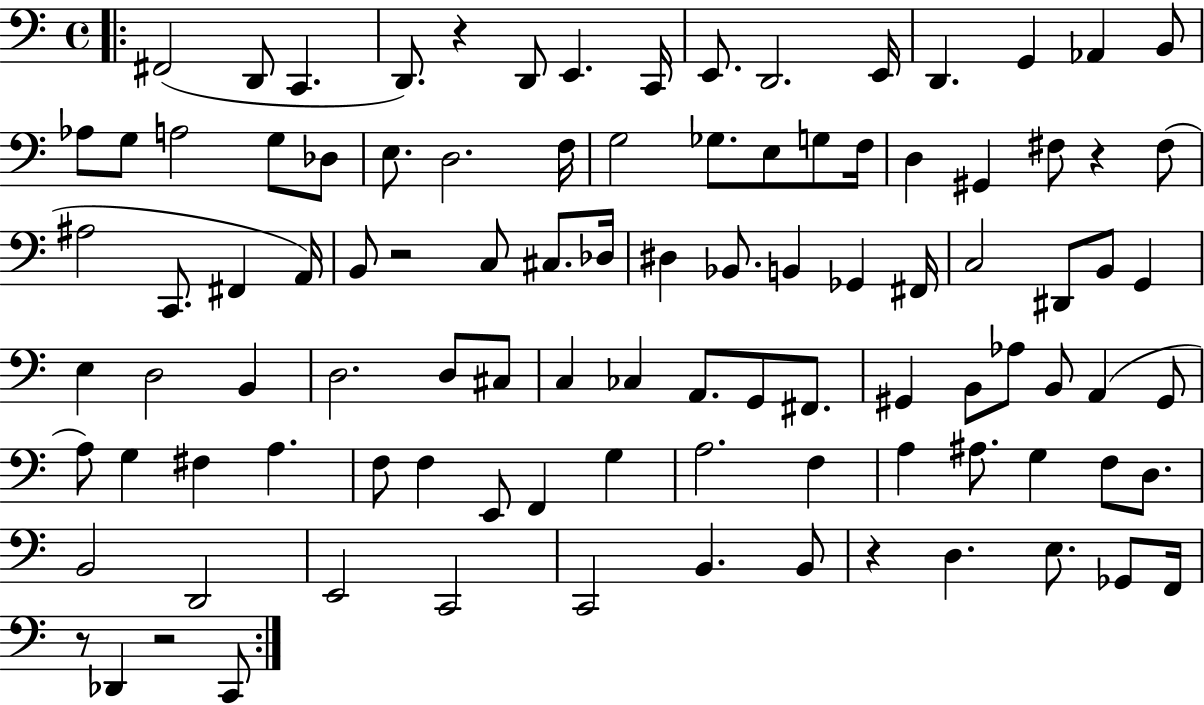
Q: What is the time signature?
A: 4/4